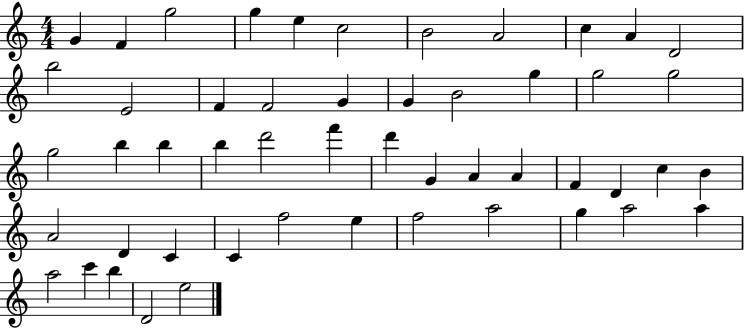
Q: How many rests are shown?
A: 0